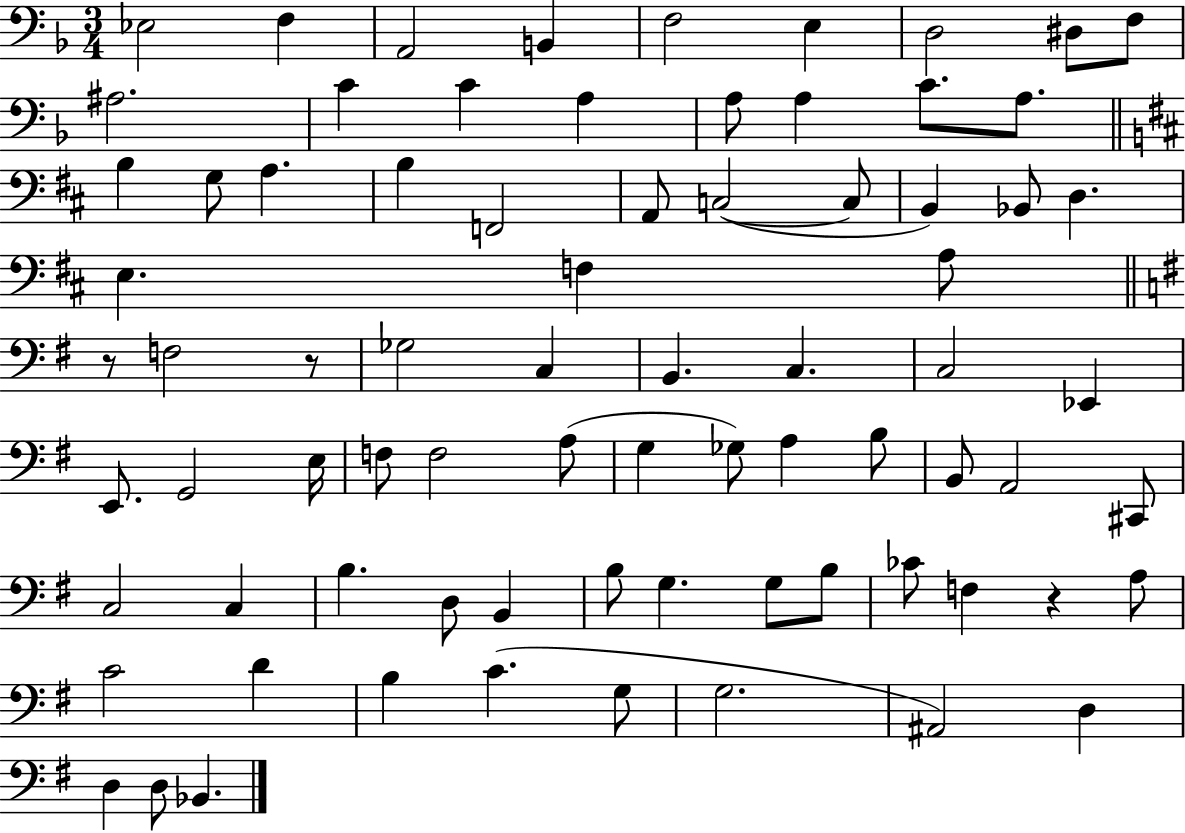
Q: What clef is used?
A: bass